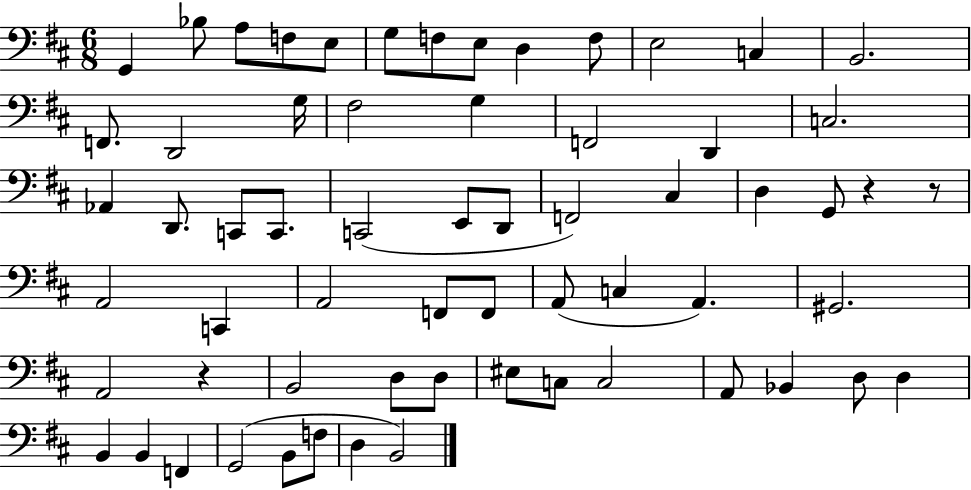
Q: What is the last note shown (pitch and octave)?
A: B2